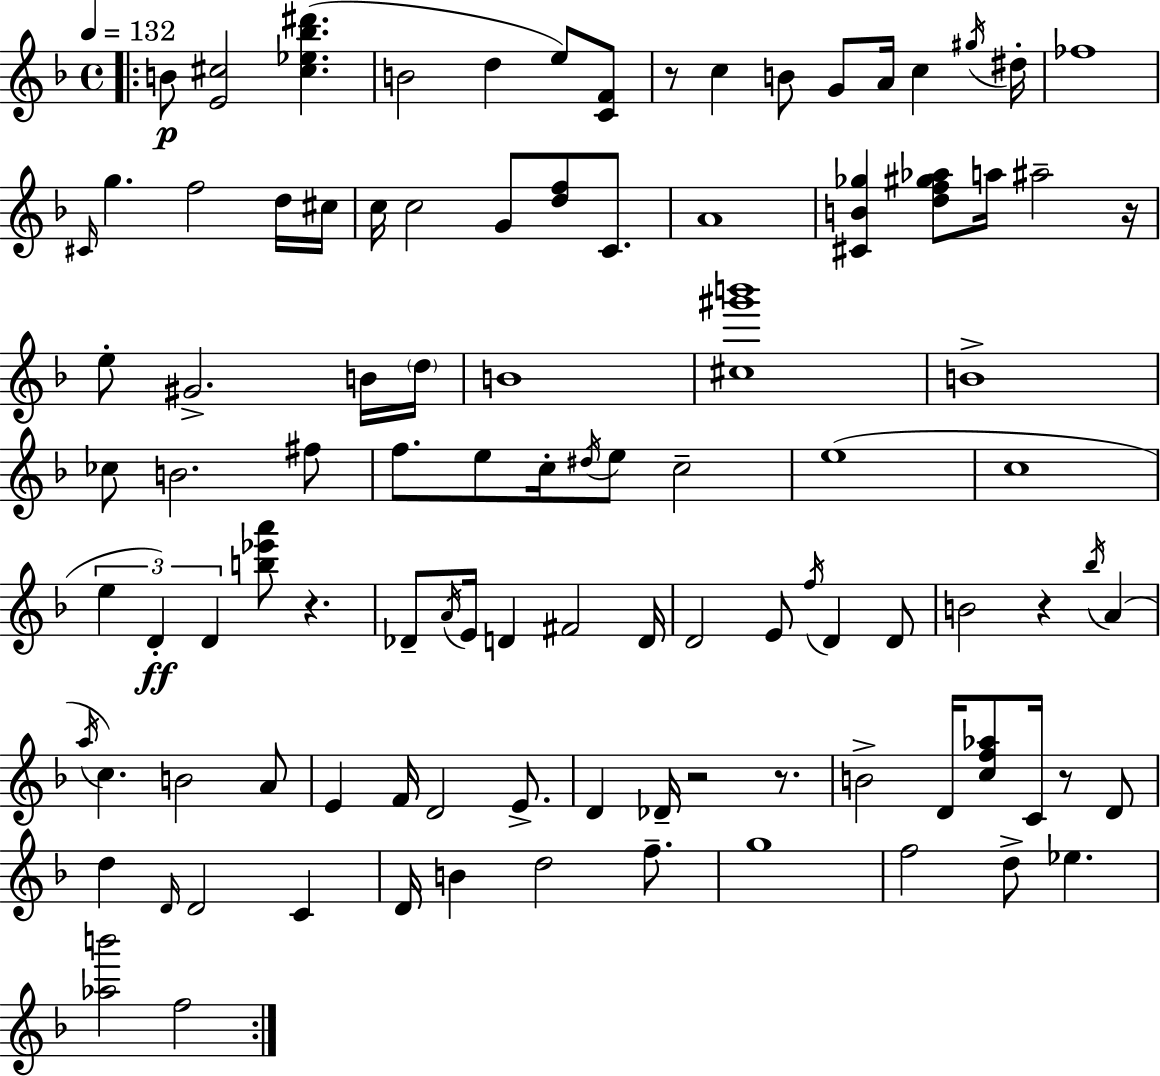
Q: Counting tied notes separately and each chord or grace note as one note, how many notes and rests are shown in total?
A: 102